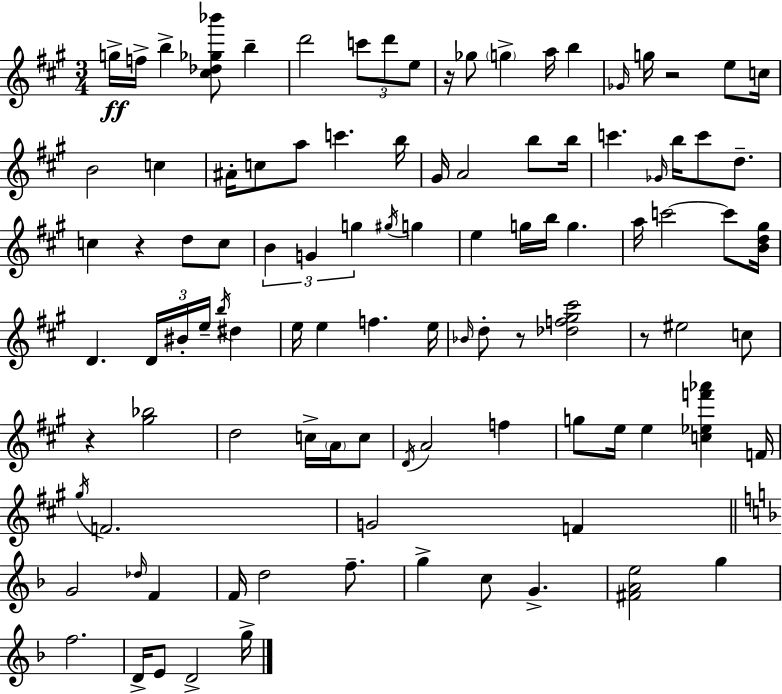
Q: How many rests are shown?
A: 6